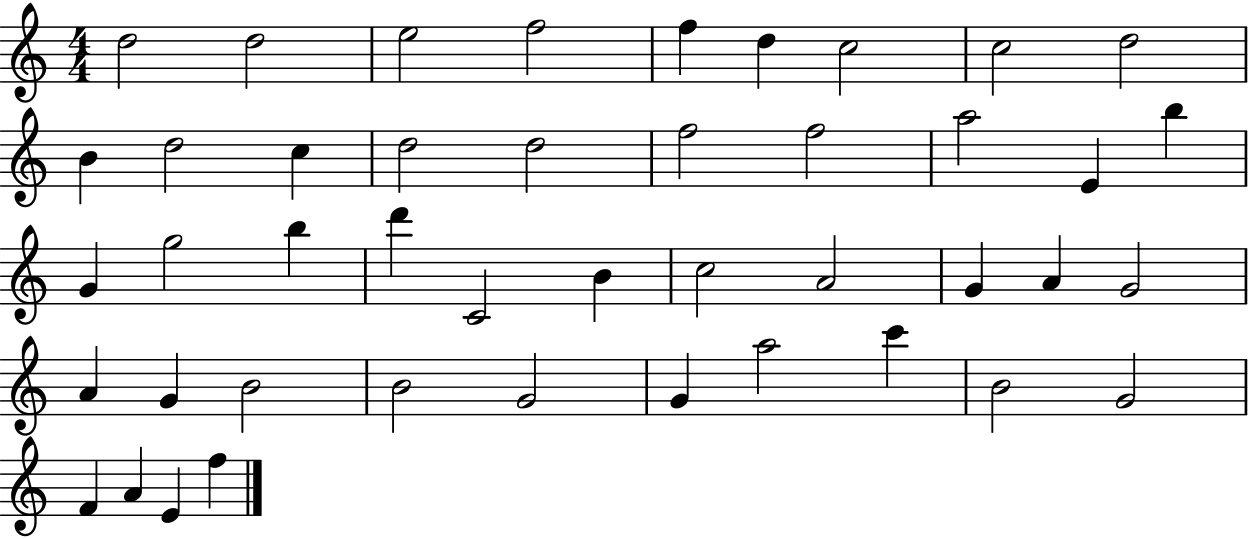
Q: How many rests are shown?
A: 0